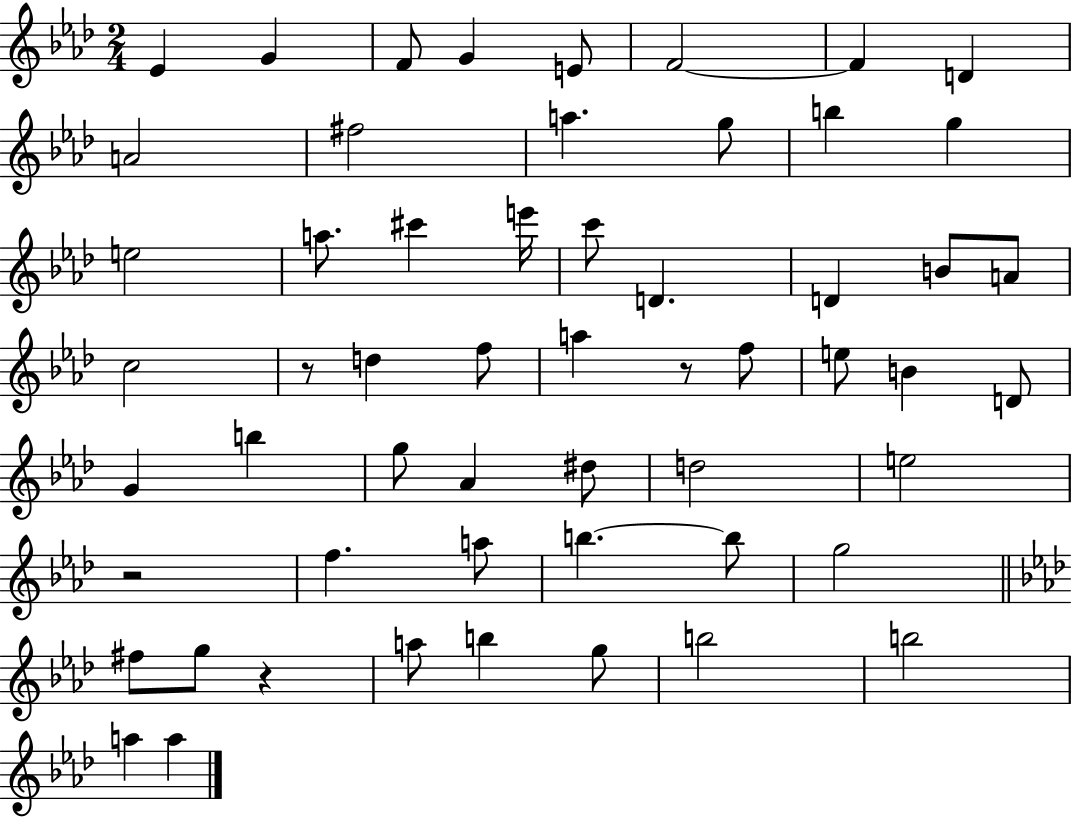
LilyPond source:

{
  \clef treble
  \numericTimeSignature
  \time 2/4
  \key aes \major
  ees'4 g'4 | f'8 g'4 e'8 | f'2~ | f'4 d'4 | \break a'2 | fis''2 | a''4. g''8 | b''4 g''4 | \break e''2 | a''8. cis'''4 e'''16 | c'''8 d'4. | d'4 b'8 a'8 | \break c''2 | r8 d''4 f''8 | a''4 r8 f''8 | e''8 b'4 d'8 | \break g'4 b''4 | g''8 aes'4 dis''8 | d''2 | e''2 | \break r2 | f''4. a''8 | b''4.~ b''8 | g''2 | \break \bar "||" \break \key aes \major fis''8 g''8 r4 | a''8 b''4 g''8 | b''2 | b''2 | \break a''4 a''4 | \bar "|."
}